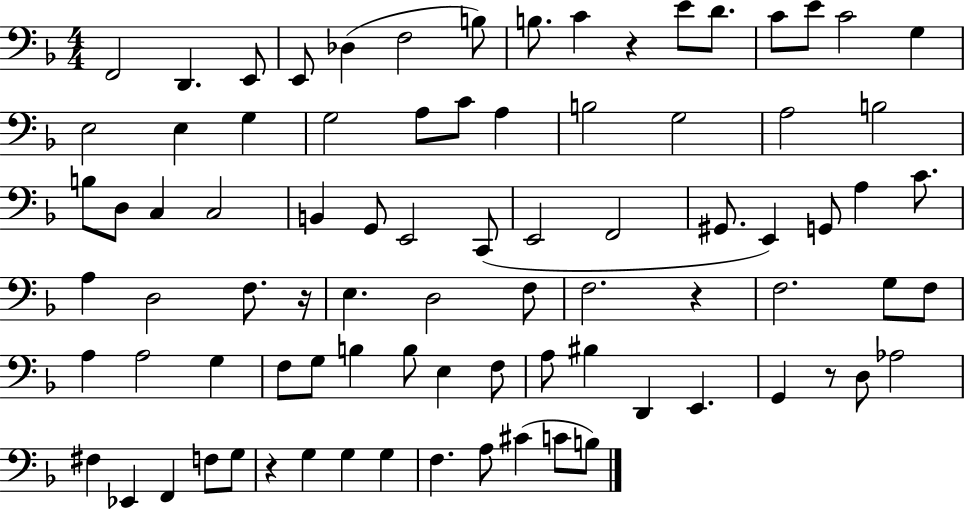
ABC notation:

X:1
T:
M:4/4
L:1/8
K:F clef=bass
F,,4 D,,3 E,, | E,, (_D,2 F,4 =B,) | =B,3/2 C2 z2 E D3/2 | C E C4 G,2 |
E,4 E,2 G,2 | G,4 A, C A,2 | =B,4 G,4 | A,4 =B,4 |
=B, D, C,2 C,4 | =B,,2 G,, E,,4 (C,, | E,,4 F,,4 | ^G,,3/2 E,,2) =G,, A,2 C3/2 |
A,2 D,4 F,3/2 z/2 | E,3 D,4 F, | F,6 z2 | F,6 G, F, |
A,2 A,4 G,2 | F, G, =B,2 =B, E,2 F, | A, ^B,2 D,,2 E,,3 | G,,2 z D, _A,4 |
^F,2 _E,,2 =F,,2 =F, G, | z2 G,2 G,2 G,2 | F,3 A, (^C2 =C =B,) |]